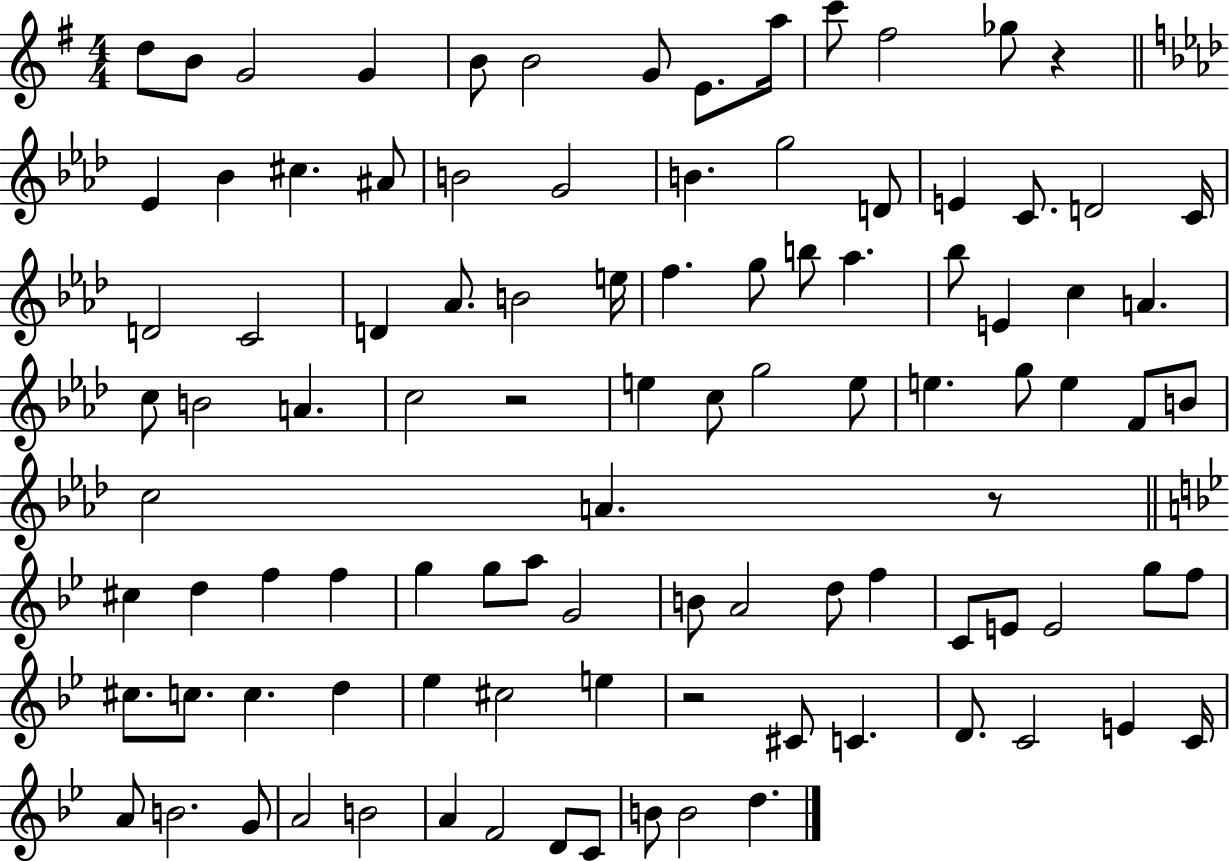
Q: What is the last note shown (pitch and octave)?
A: D5